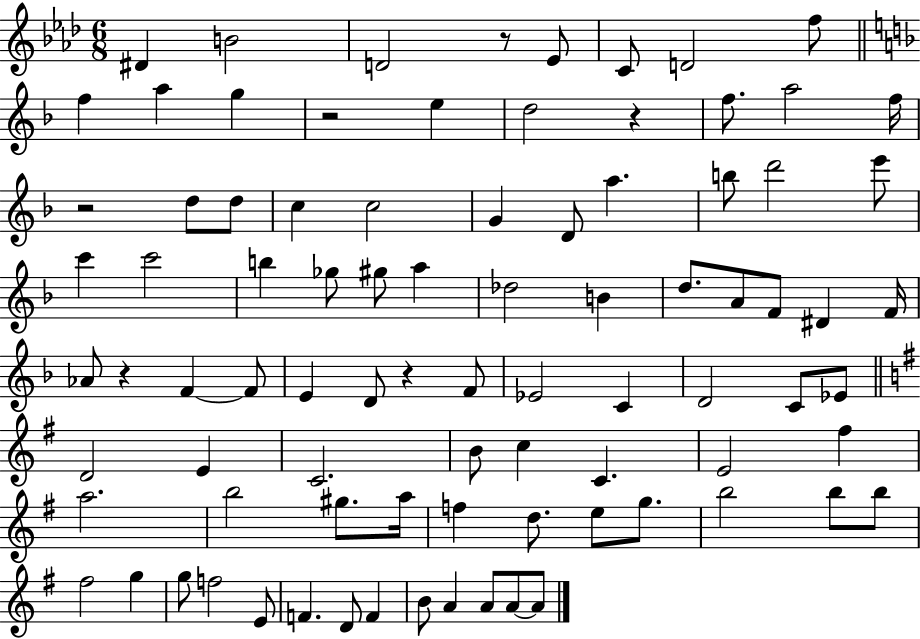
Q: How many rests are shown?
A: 6